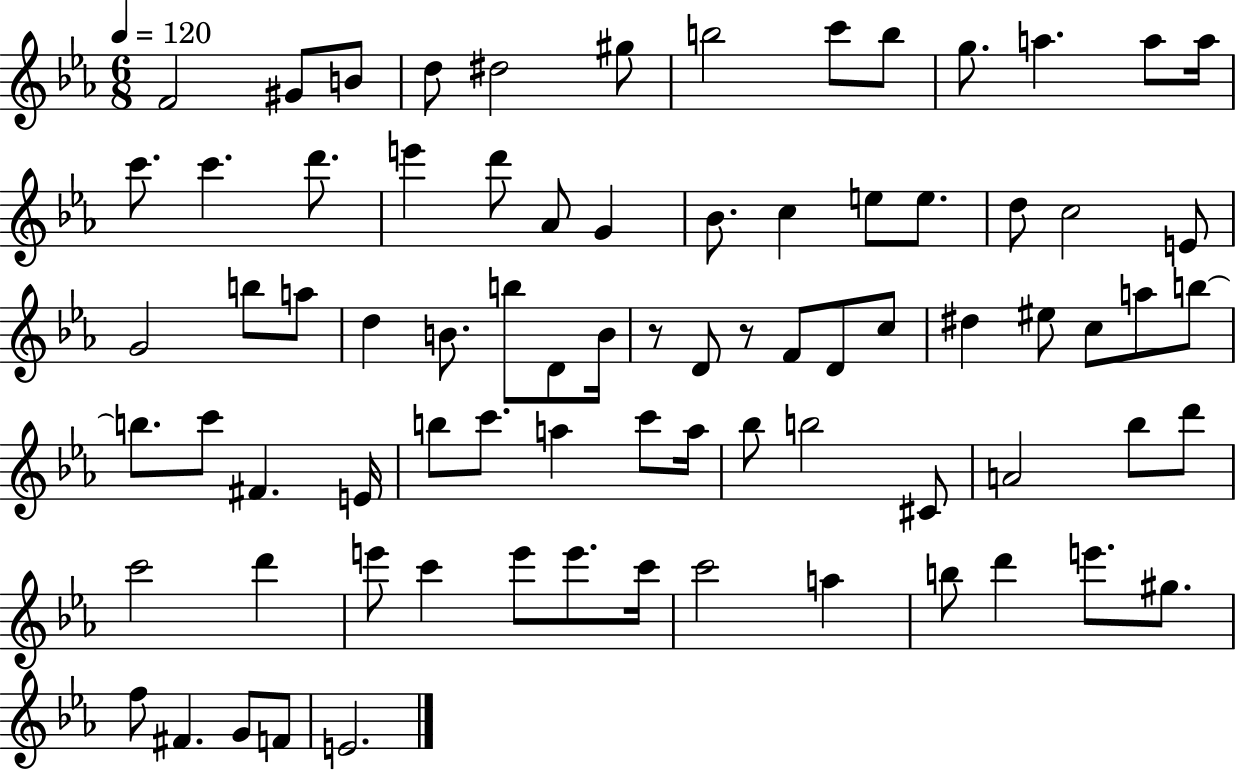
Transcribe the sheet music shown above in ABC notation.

X:1
T:
M:6/8
L:1/8
Q:1/4=120
K:Eb
F4 ^G =B | d ^d4 ^g | =b4 c' =b | g3/2 =a3 =a =a/2 |
c'3/2 c'3 d'3/2 | =e'2 d' A G2 | B3/2 c2 =e =e3/2 | d c4 =E |
G4 =b =a | d2 =B3/2 =b D =B/2 | z D z F D c | ^d2 ^e c =a =b- |
=b3/2 c' ^F3 =E/2 | =b c'3/2 =a2 c' =a/2 | b =b4 ^C | =A4 b d' |
c'4 d'2 | =e' c'2 =e' =e'3/2 c'/2 | c'4 =a2 | =b d'2 =e'3/2 ^g3/2 |
f ^F3 G =F | =E6 |]